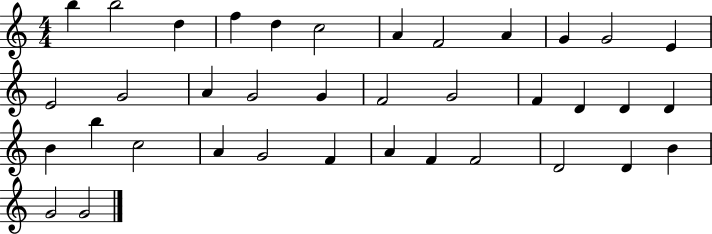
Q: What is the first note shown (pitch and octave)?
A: B5